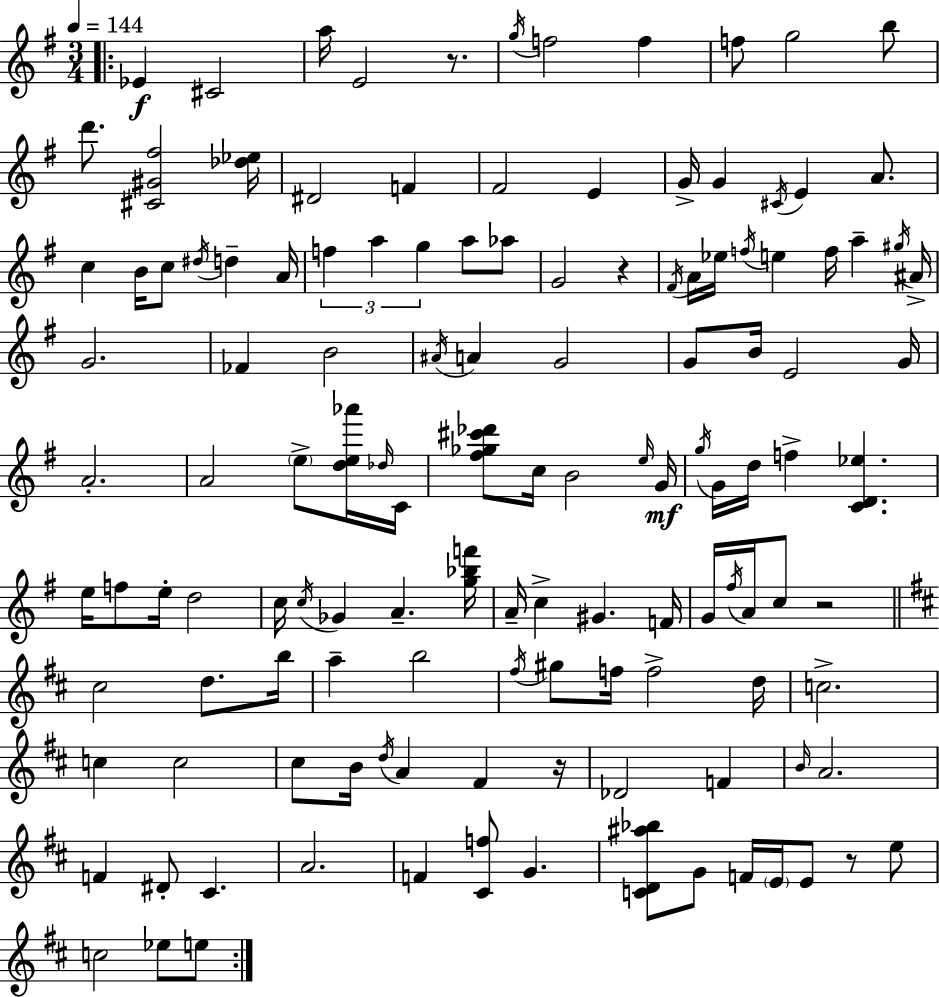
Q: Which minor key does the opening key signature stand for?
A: E minor